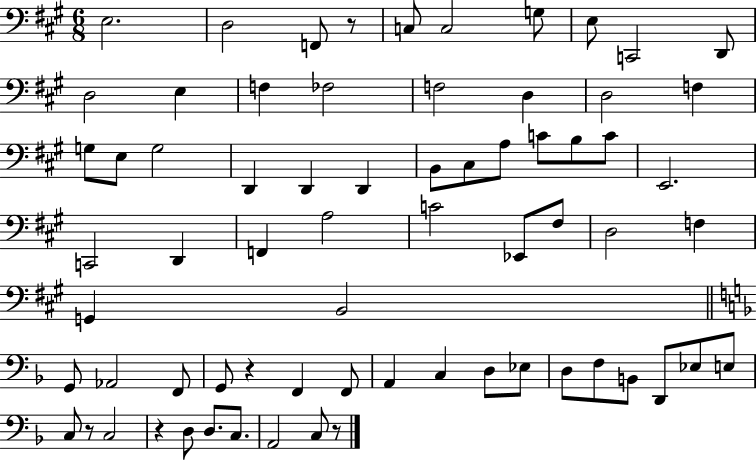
X:1
T:
M:6/8
L:1/8
K:A clef=bass
E,6 | D,4 =F,, z | =C, =C,4 =G, | E, =C,,4 D,, |
D,4 E,2 | =F,2 _F,4 | =F,4 D,2 | D,4 =F,2 |
=G, E, =G,4 | D,,2 D,,2 D,,2 | B,, C, A, =C B, =C | E,,6 |
=C,,4 D,,2 | =F,,2 A,4 | =C4 _E,, F, | D,4 =F,2 |
=G,,2 B,,4 ||
K:F clef=bass
G,, _A,,4 F,, | G,, z2 F,,2 F,, | A,,2 C,2 D, _E, | D, F, =B,, D,, _E, =E, |
C, z C,4 | z2 D, D,3/2 C,3/2 | A,,4 C, z |]